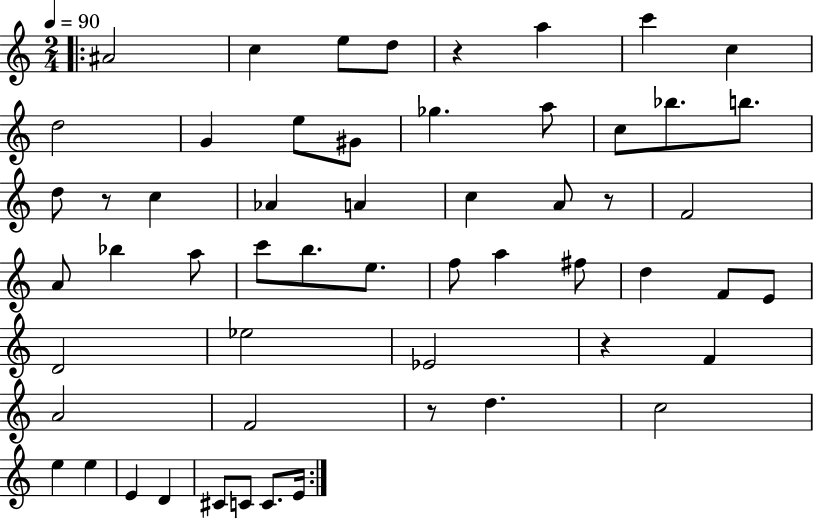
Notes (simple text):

A#4/h C5/q E5/e D5/e R/q A5/q C6/q C5/q D5/h G4/q E5/e G#4/e Gb5/q. A5/e C5/e Bb5/e. B5/e. D5/e R/e C5/q Ab4/q A4/q C5/q A4/e R/e F4/h A4/e Bb5/q A5/e C6/e B5/e. E5/e. F5/e A5/q F#5/e D5/q F4/e E4/e D4/h Eb5/h Eb4/h R/q F4/q A4/h F4/h R/e D5/q. C5/h E5/q E5/q E4/q D4/q C#4/e C4/e C4/e. E4/s